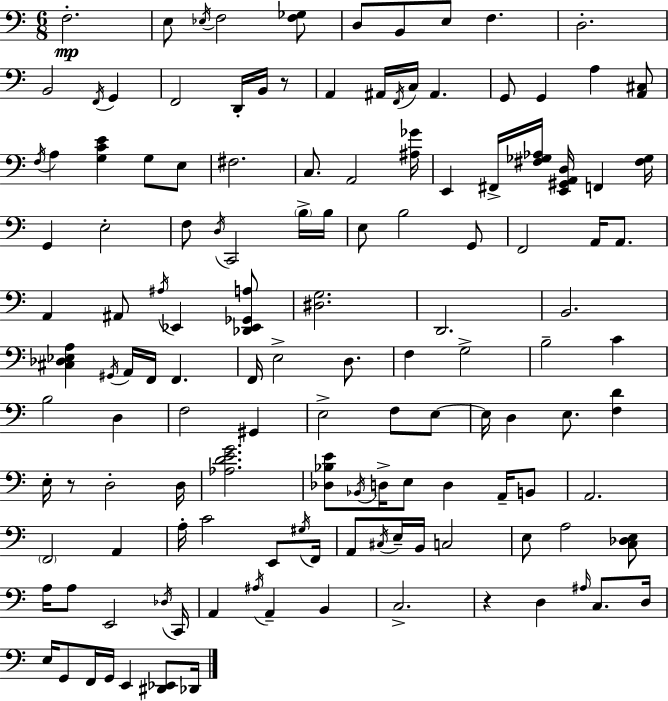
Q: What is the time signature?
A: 6/8